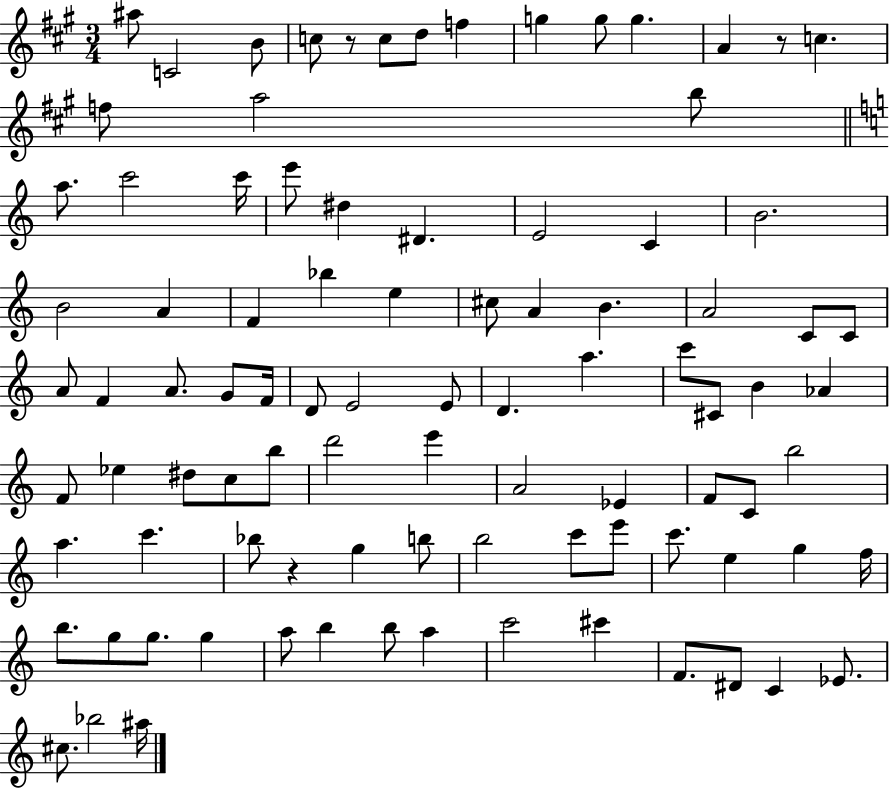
{
  \clef treble
  \numericTimeSignature
  \time 3/4
  \key a \major
  ais''8 c'2 b'8 | c''8 r8 c''8 d''8 f''4 | g''4 g''8 g''4. | a'4 r8 c''4. | \break f''8 a''2 b''8 | \bar "||" \break \key c \major a''8. c'''2 c'''16 | e'''8 dis''4 dis'4. | e'2 c'4 | b'2. | \break b'2 a'4 | f'4 bes''4 e''4 | cis''8 a'4 b'4. | a'2 c'8 c'8 | \break a'8 f'4 a'8. g'8 f'16 | d'8 e'2 e'8 | d'4. a''4. | c'''8 cis'8 b'4 aes'4 | \break f'8 ees''4 dis''8 c''8 b''8 | d'''2 e'''4 | a'2 ees'4 | f'8 c'8 b''2 | \break a''4. c'''4. | bes''8 r4 g''4 b''8 | b''2 c'''8 e'''8 | c'''8. e''4 g''4 f''16 | \break b''8. g''8 g''8. g''4 | a''8 b''4 b''8 a''4 | c'''2 cis'''4 | f'8. dis'8 c'4 ees'8. | \break cis''8. bes''2 ais''16 | \bar "|."
}